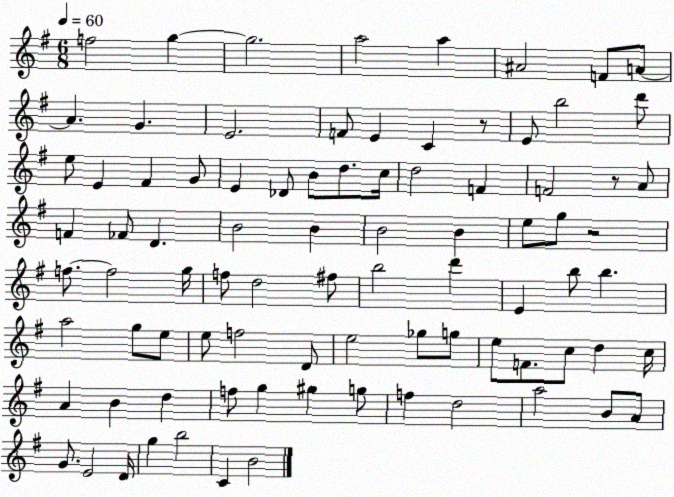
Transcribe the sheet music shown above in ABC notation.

X:1
T:
M:6/8
L:1/8
Q:1/4=60
K:G
=f4 g2- | g6 | a4 a2 | ^A4 =F =A- |
A3 G3 | E6 | =F E2 C2 z | E b4 d' |
e E2 F2 G | E2 _D B =d3/2 c/2 | d4 =F2 | =F4 z A |
=F2 _F D3 | B4 B2 | B4 B2 | e g z4 |
=f3/2- =f4 g/2 | =f d4 ^f | b4 d'2 | E2 b b3 |
a4 g e | e =f4 D | e4 _g =g | e =F3/2 c d2 c/2 |
A2 B2 d2 | =f g2 ^g2 =g | =f2 d4 | a4 B A |
G3/2 E4 D/2 | g2 b4 | C2 B4 |]